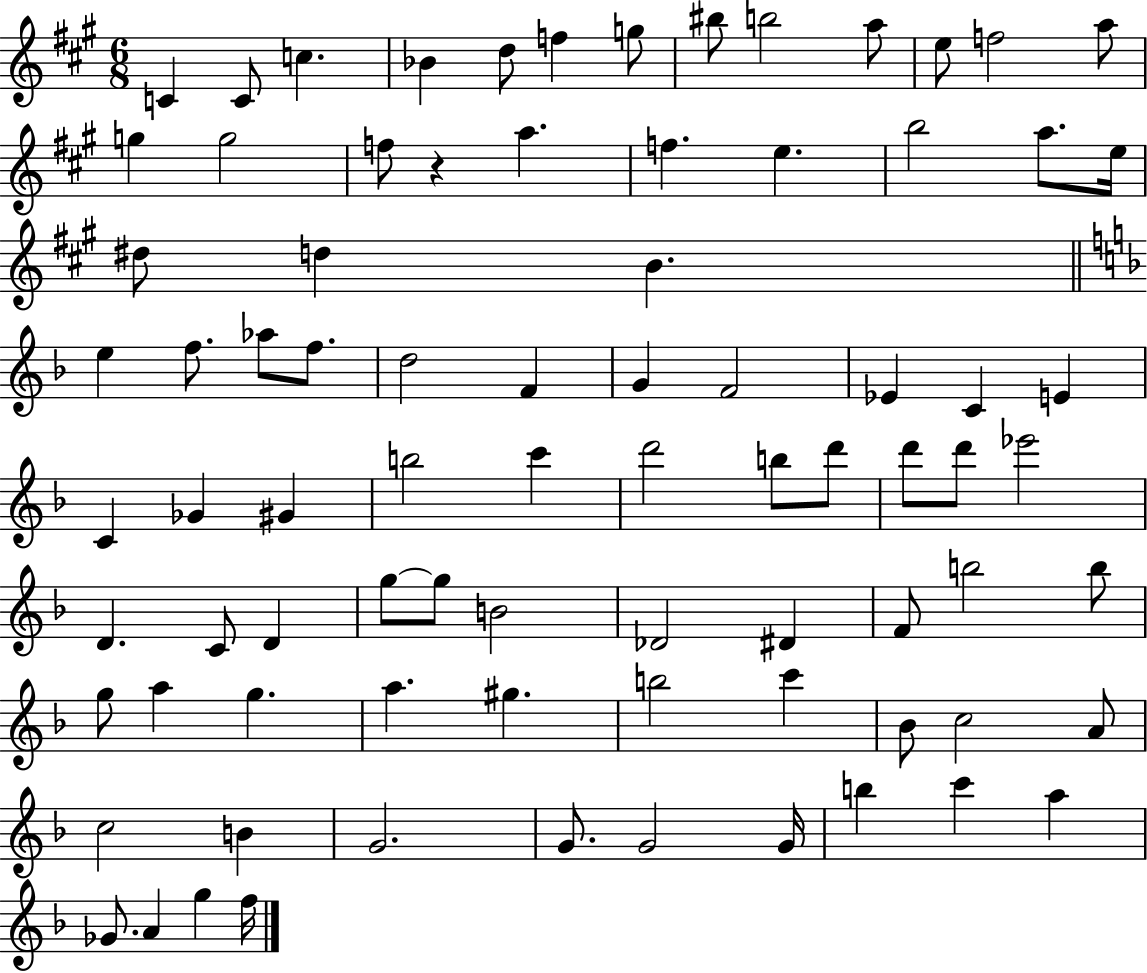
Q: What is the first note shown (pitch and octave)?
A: C4